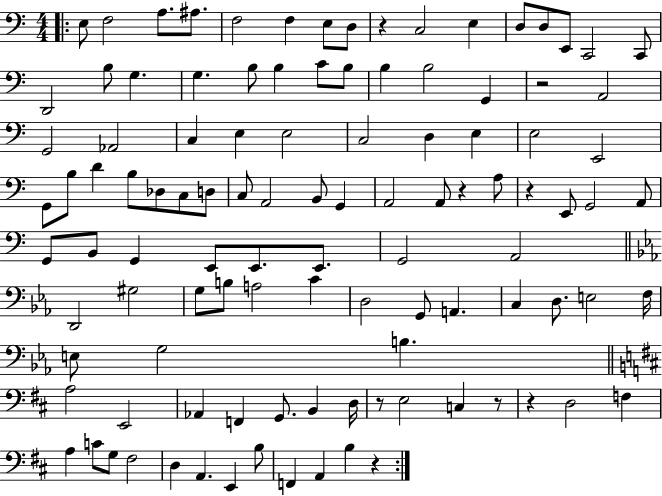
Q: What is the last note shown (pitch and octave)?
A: B3